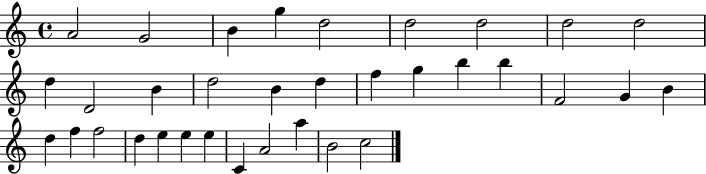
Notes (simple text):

A4/h G4/h B4/q G5/q D5/h D5/h D5/h D5/h D5/h D5/q D4/h B4/q D5/h B4/q D5/q F5/q G5/q B5/q B5/q F4/h G4/q B4/q D5/q F5/q F5/h D5/q E5/q E5/q E5/q C4/q A4/h A5/q B4/h C5/h